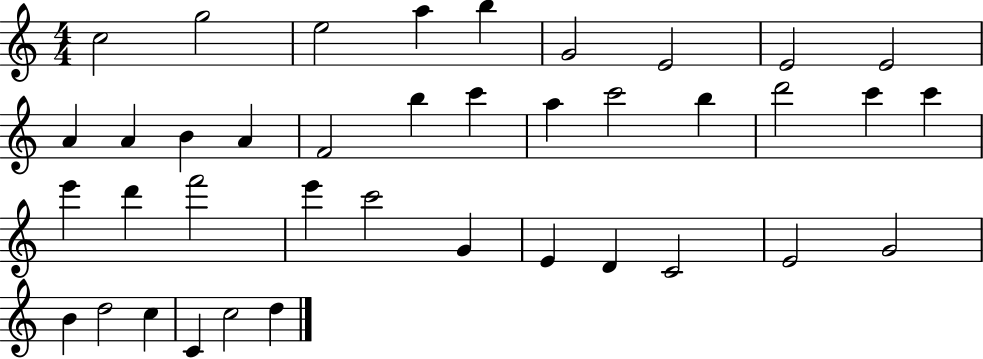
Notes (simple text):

C5/h G5/h E5/h A5/q B5/q G4/h E4/h E4/h E4/h A4/q A4/q B4/q A4/q F4/h B5/q C6/q A5/q C6/h B5/q D6/h C6/q C6/q E6/q D6/q F6/h E6/q C6/h G4/q E4/q D4/q C4/h E4/h G4/h B4/q D5/h C5/q C4/q C5/h D5/q